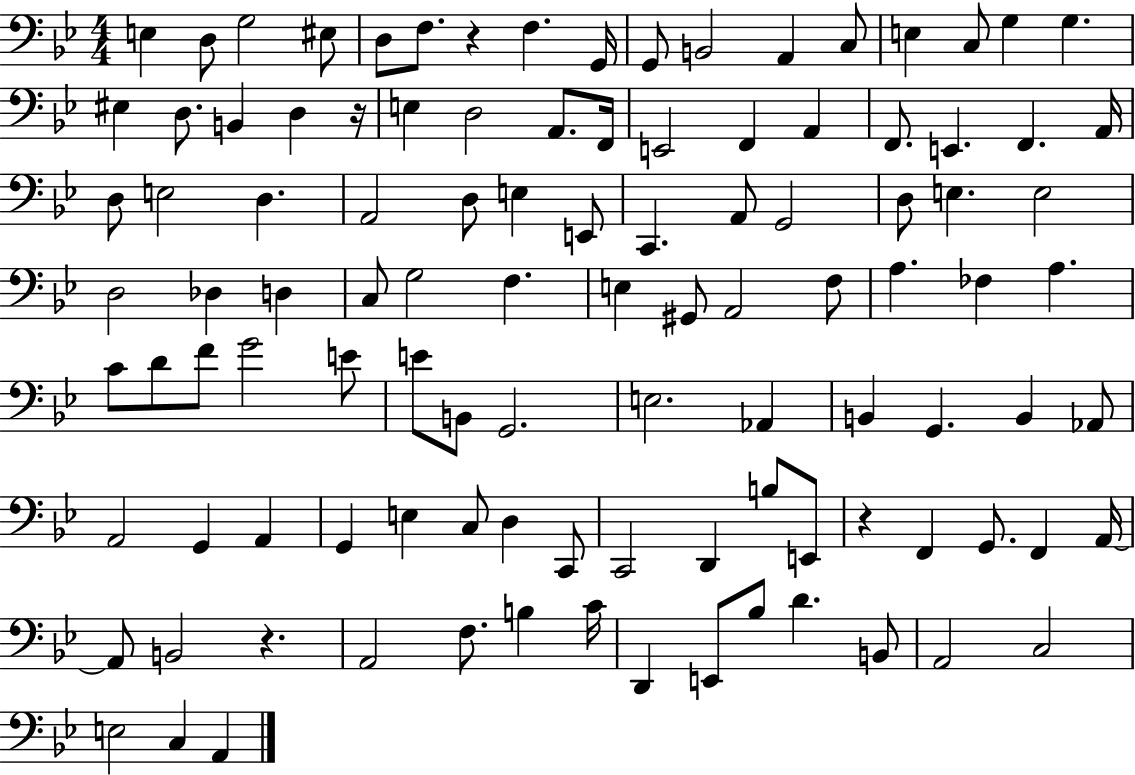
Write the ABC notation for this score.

X:1
T:
M:4/4
L:1/8
K:Bb clef=bass
=E,2 D, G,4 ^E, | D, F,3/2 z2 F,3 G,,/2 | G,, =B,,4 A,,2 C, | =E,2 C, G,2 G,3 |
^E,2 D,3/2 =B,,2 D,2 z/2 | =E,2 D,4 A,,3/2 F,,/2 | =E,,4 F,,2 A,,2 | F,,3/2 =E,,3 F,,3 A,,/2 |
D, =E,4 D,3 | A,,4 D, =E,2 =E,, | C,,3 A,, G,,4 | D, =E,3 =E,4 |
D,4 _D,2 =D,2 | C, G,4 F,3 | =E,2 ^G,, A,,4 F, | A,3 _F,2 A,3 |
C D F G4 =E | =E =B,, G,,6 | =E,6 _A,,2 | =B,,2 G,,3 =B,,2 _A,, |
A,,4 G,,2 A,,2 | G,,2 =E,2 C, D,2 C,, | C,,4 D,,2 =B, =E,, | z2 F,,2 G,,3/2 F,,2 A,,/2- |
A,, =B,,4 z3 | A,,4 F,3/2 =B,2 C/2 | D,,2 =E,, B, D3 =B,, | A,,4 C,4 |
=E,4 C,2 A,,2 |]